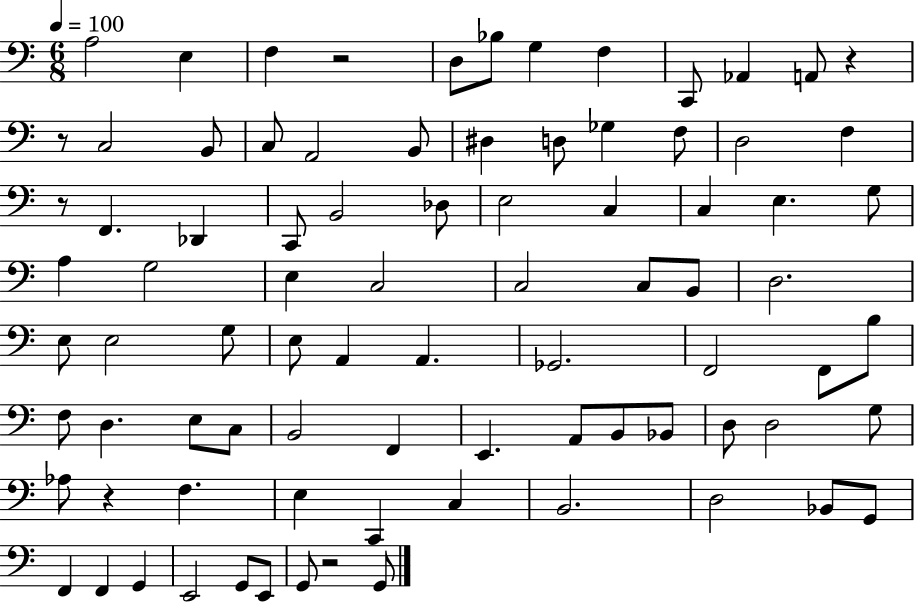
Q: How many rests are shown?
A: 6